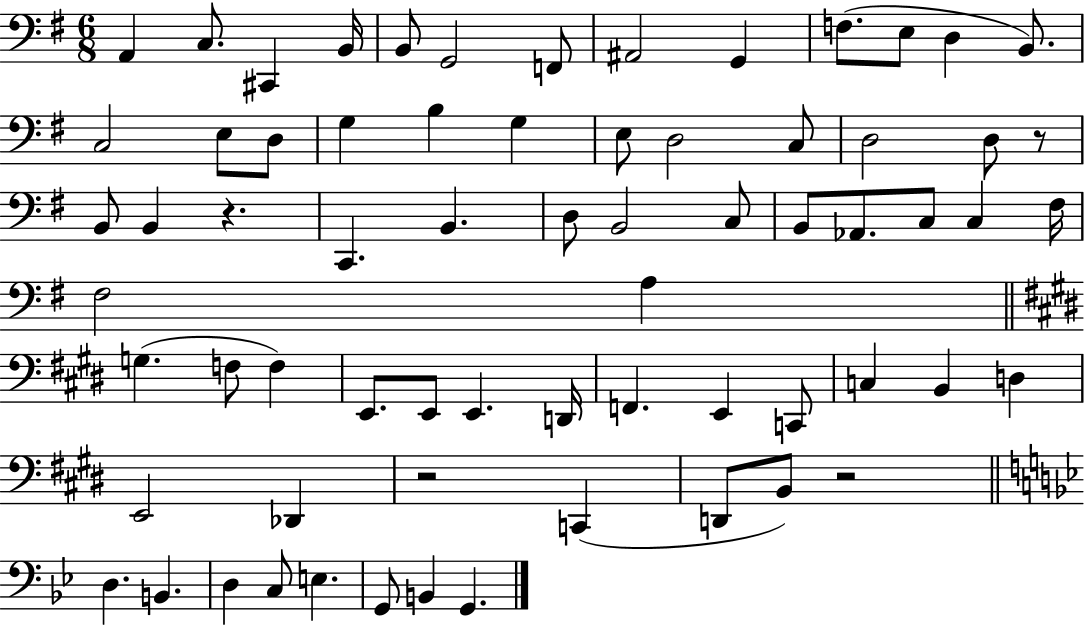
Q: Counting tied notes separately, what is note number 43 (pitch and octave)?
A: E2